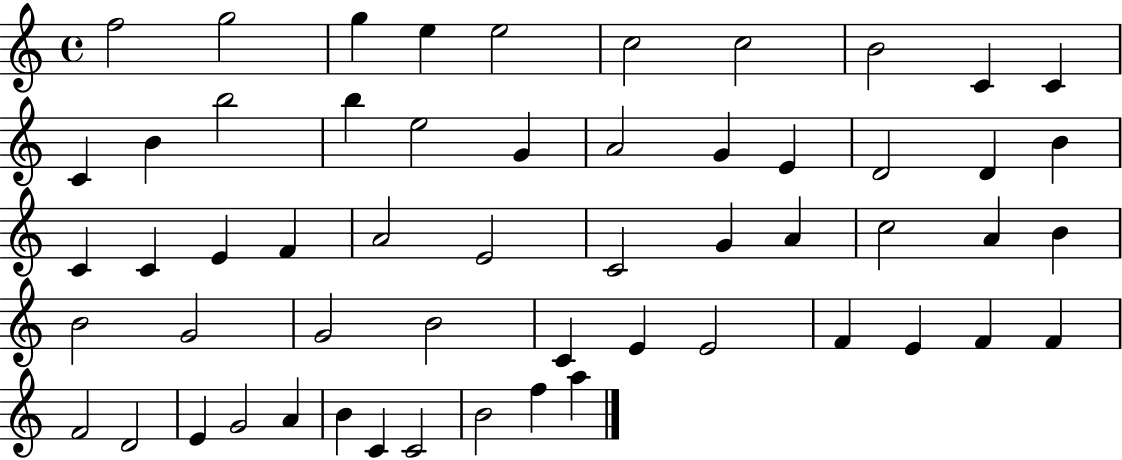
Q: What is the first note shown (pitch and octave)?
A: F5